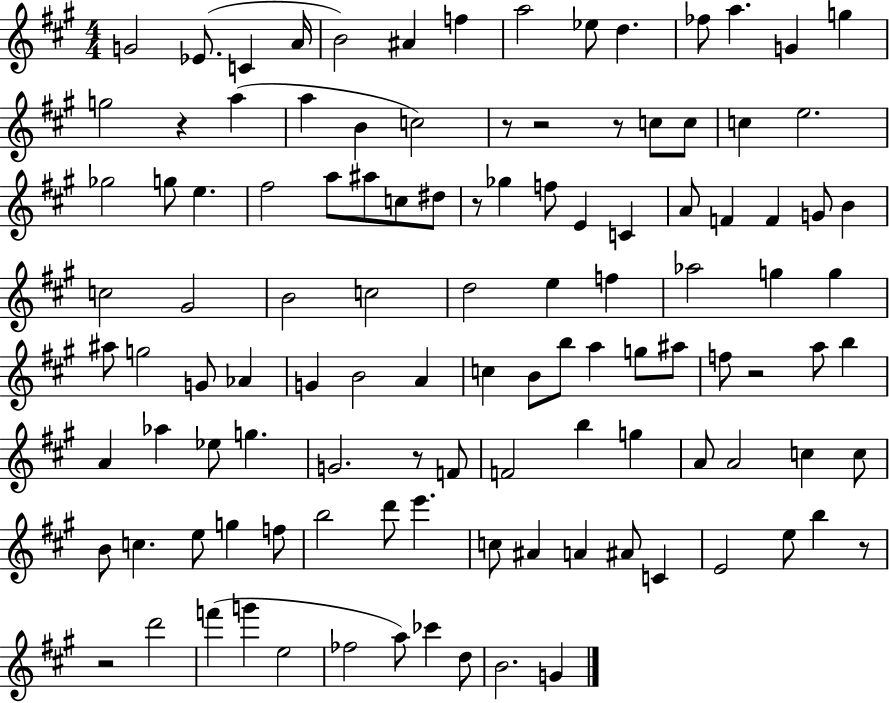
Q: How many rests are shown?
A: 9